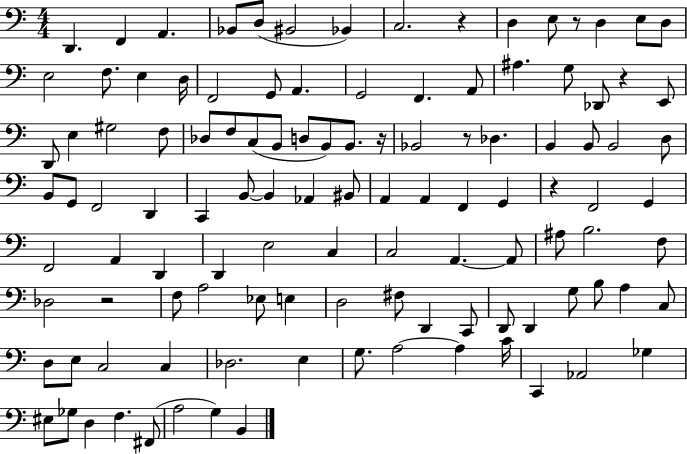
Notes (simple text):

D2/q. F2/q A2/q. Bb2/e D3/e B#2/h Bb2/q C3/h. R/q D3/q E3/e R/e D3/q E3/e D3/e E3/h F3/e. E3/q D3/s F2/h G2/e A2/q. G2/h F2/q. A2/e A#3/q. G3/e Db2/e R/q E2/e D2/e E3/q G#3/h F3/e Db3/e F3/e C3/e B2/e D3/e B2/e B2/e. R/s Bb2/h R/e Db3/q. B2/q B2/e B2/h D3/e B2/e G2/e F2/h D2/q C2/q B2/e B2/q Ab2/q B#2/e A2/q A2/q F2/q G2/q R/q F2/h G2/q F2/h A2/q D2/q D2/q E3/h C3/q C3/h A2/q. A2/e A#3/e B3/h. F3/e Db3/h R/h F3/e A3/h Eb3/e E3/q D3/h F#3/e D2/q C2/e D2/e D2/q G3/e B3/e A3/q C3/e D3/e E3/e C3/h C3/q Db3/h. E3/q G3/e. A3/h A3/q C4/s C2/q Ab2/h Gb3/q E#3/e Gb3/e D3/q F3/q. F#2/e A3/h G3/q B2/q